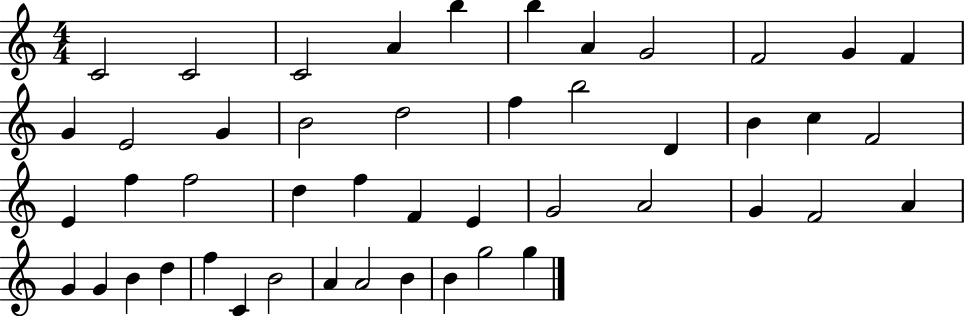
{
  \clef treble
  \numericTimeSignature
  \time 4/4
  \key c \major
  c'2 c'2 | c'2 a'4 b''4 | b''4 a'4 g'2 | f'2 g'4 f'4 | \break g'4 e'2 g'4 | b'2 d''2 | f''4 b''2 d'4 | b'4 c''4 f'2 | \break e'4 f''4 f''2 | d''4 f''4 f'4 e'4 | g'2 a'2 | g'4 f'2 a'4 | \break g'4 g'4 b'4 d''4 | f''4 c'4 b'2 | a'4 a'2 b'4 | b'4 g''2 g''4 | \break \bar "|."
}